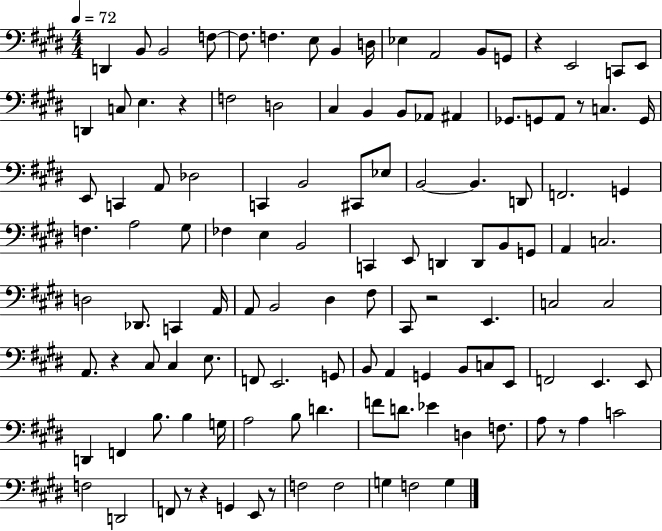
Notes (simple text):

D2/q B2/e B2/h F3/e F3/e. F3/q. E3/e B2/q D3/s Eb3/q A2/h B2/e G2/e R/q E2/h C2/e E2/e D2/q C3/e E3/q. R/q F3/h D3/h C#3/q B2/q B2/e Ab2/e A#2/q Gb2/e. G2/e A2/e R/e C3/q. G2/s E2/e C2/q A2/e Db3/h C2/q B2/h C#2/e Eb3/e B2/h B2/q. D2/e F2/h. G2/q F3/q. A3/h G#3/e Fb3/q E3/q B2/h C2/q E2/e D2/q D2/e B2/e G2/e A2/q C3/h. D3/h Db2/e. C2/q A2/s A2/e B2/h D#3/q F#3/e C#2/e R/h E2/q. C3/h C3/h A2/e. R/q C#3/e C#3/q E3/e. F2/e E2/h. G2/e B2/e A2/q G2/q B2/e C3/e E2/e F2/h E2/q. E2/e D2/q F2/q B3/e. B3/q G3/s A3/h B3/e D4/q. F4/e D4/e. Eb4/q D3/q F3/e. A3/e R/e A3/q C4/h F3/h D2/h F2/e R/e R/q G2/q E2/e R/e F3/h F3/h G3/q F3/h G3/q